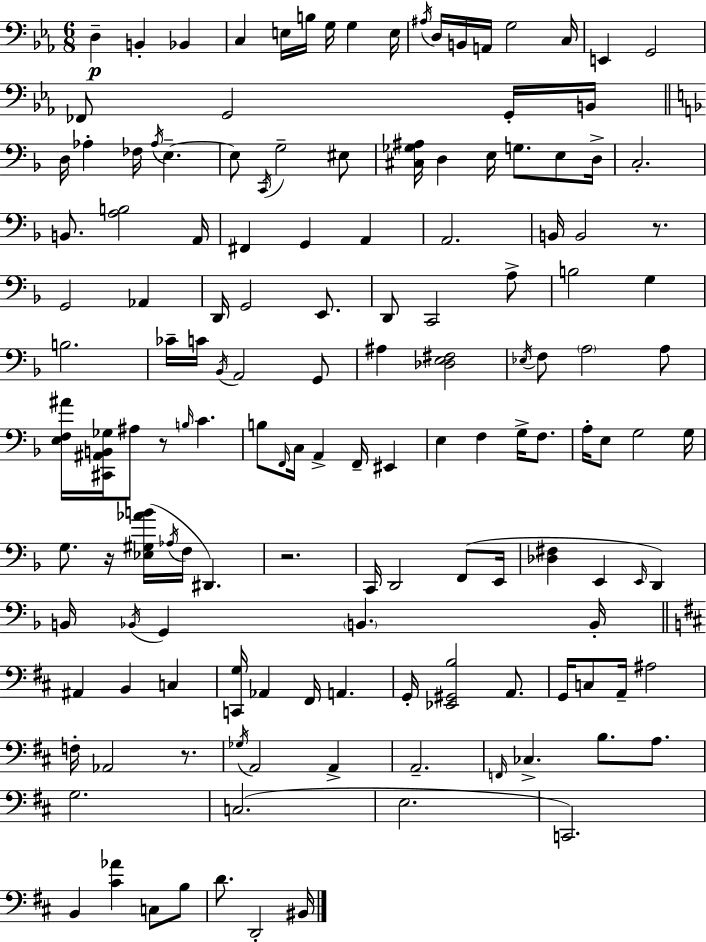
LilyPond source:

{
  \clef bass
  \numericTimeSignature
  \time 6/8
  \key c \minor
  d4--\p b,4-. bes,4 | c4 e16 b16 g16 g4 e16 | \acciaccatura { ais16 } d16 b,16 a,16 g2 c16 | e,4 g,2 | \break fes,8 g,2 g,16-. b,16 | \bar "||" \break \key d \minor d16 aes4-. fes16 \acciaccatura { aes16 } e4.--~ | e8 \acciaccatura { c,16 } g2-- eis8 | <cis ges ais>16 d4 e16 g8. e8 d16-> | c2.-. | \break b,8. <a b>2 a,16 | fis,4 g,4 a,4 | a,2. | b,16 b,2 r8. | \break g,2 aes,4 | d,16 g,2 e,8. | d,8 c,2 a8-> | b2 g4 | \break b2. | ces'16-- c'16 \acciaccatura { bes,16 } a,2 g,8 | ais4 <des e fis>2 | \acciaccatura { ees16 } f8 \parenthesize a2 a8 | \break <e f ais'>16 <cis, ais, b, ges>16 ais8 r8 \grace { b16 } c'4. | b8 \grace { f,16 } c16 a,4-> f,16-- eis,4 | e4 f4 g16-> f8. | a16-. e8 g2 g16 | \break g8. r16 <ees gis aes' b'>16( \acciaccatura { aes16 } f16 dis,4.) | r2. | c,16 d,2 f,8( e,16 | <des fis>4 e,4 \grace { e,16 } d,4) | \break b,16 \acciaccatura { bes,16 } g,4 \parenthesize b,4. b,16-. | \bar "||" \break \key d \major ais,4 b,4 c4 | <c, g>16 aes,4 fis,16 a,4. | g,16-. <ees, gis, b>2 a,8. | g,16 c8 a,16-- ais2 | \break f16-. aes,2 r8. | \acciaccatura { ges16 } a,2 a,4-> | a,2.-- | \grace { f,16 } ces4.-> b8. a8. | \break g2. | c2.( | e2. | c,2.) | \break b,4 <cis' aes'>4 c8 b8 | d'8. d,2-. bis,16 | \bar "|."
}